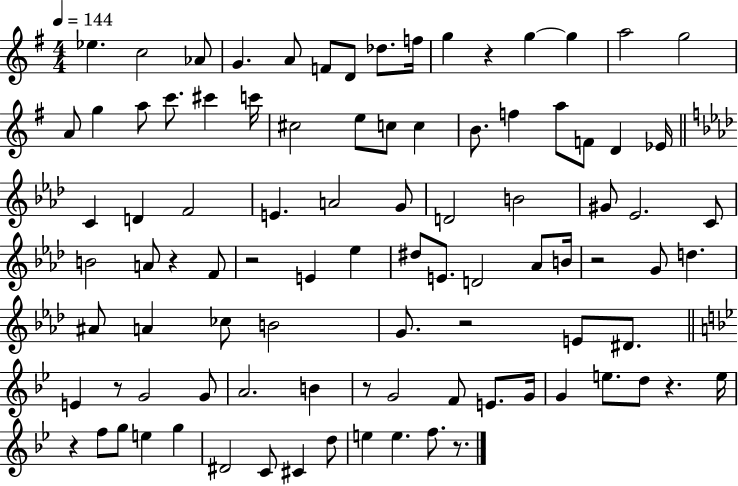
Eb5/q. C5/h Ab4/e G4/q. A4/e F4/e D4/e Db5/e. F5/s G5/q R/q G5/q G5/q A5/h G5/h A4/e G5/q A5/e C6/e. C#6/q C6/s C#5/h E5/e C5/e C5/q B4/e. F5/q A5/e F4/e D4/q Eb4/s C4/q D4/q F4/h E4/q. A4/h G4/e D4/h B4/h G#4/e Eb4/h. C4/e B4/h A4/e R/q F4/e R/h E4/q Eb5/q D#5/e E4/e. D4/h Ab4/e B4/s R/h G4/e D5/q. A#4/e A4/q Cb5/e B4/h G4/e. R/h E4/e D#4/e. E4/q R/e G4/h G4/e A4/h. B4/q R/e G4/h F4/e E4/e. G4/s G4/q E5/e. D5/e R/q. E5/s R/q F5/e G5/e E5/q G5/q D#4/h C4/e C#4/q D5/e E5/q E5/q. F5/e. R/e.